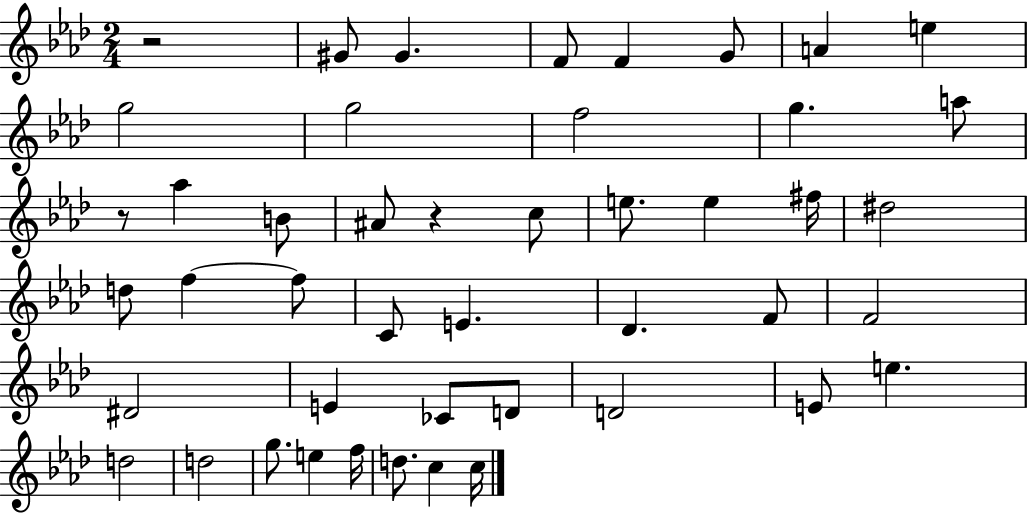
{
  \clef treble
  \numericTimeSignature
  \time 2/4
  \key aes \major
  r2 | gis'8 gis'4. | f'8 f'4 g'8 | a'4 e''4 | \break g''2 | g''2 | f''2 | g''4. a''8 | \break r8 aes''4 b'8 | ais'8 r4 c''8 | e''8. e''4 fis''16 | dis''2 | \break d''8 f''4~ f''8 | c'8 e'4. | des'4. f'8 | f'2 | \break dis'2 | e'4 ces'8 d'8 | d'2 | e'8 e''4. | \break d''2 | d''2 | g''8. e''4 f''16 | d''8. c''4 c''16 | \break \bar "|."
}